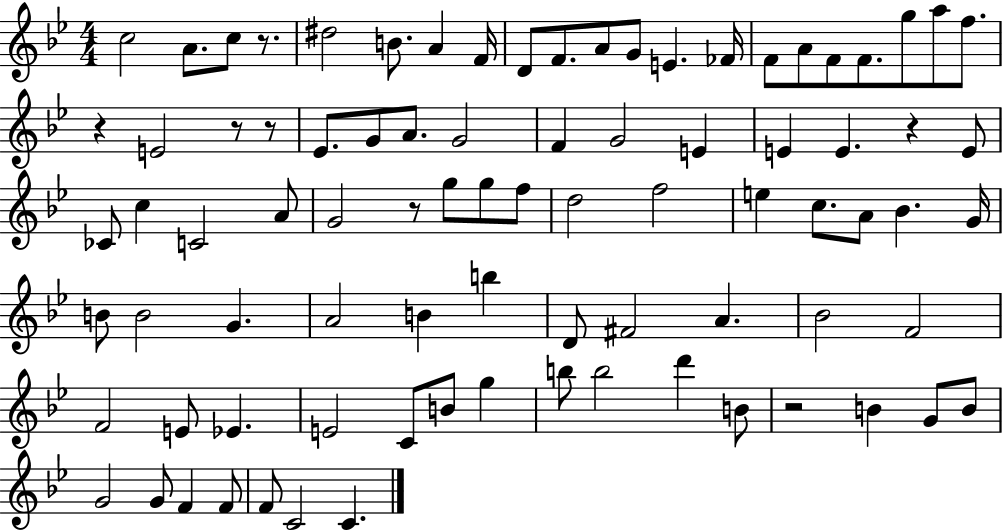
{
  \clef treble
  \numericTimeSignature
  \time 4/4
  \key bes \major
  c''2 a'8. c''8 r8. | dis''2 b'8. a'4 f'16 | d'8 f'8. a'8 g'8 e'4. fes'16 | f'8 a'8 f'8 f'8. g''8 a''8 f''8. | \break r4 e'2 r8 r8 | ees'8. g'8 a'8. g'2 | f'4 g'2 e'4 | e'4 e'4. r4 e'8 | \break ces'8 c''4 c'2 a'8 | g'2 r8 g''8 g''8 f''8 | d''2 f''2 | e''4 c''8. a'8 bes'4. g'16 | \break b'8 b'2 g'4. | a'2 b'4 b''4 | d'8 fis'2 a'4. | bes'2 f'2 | \break f'2 e'8 ees'4. | e'2 c'8 b'8 g''4 | b''8 b''2 d'''4 b'8 | r2 b'4 g'8 b'8 | \break g'2 g'8 f'4 f'8 | f'8 c'2 c'4. | \bar "|."
}